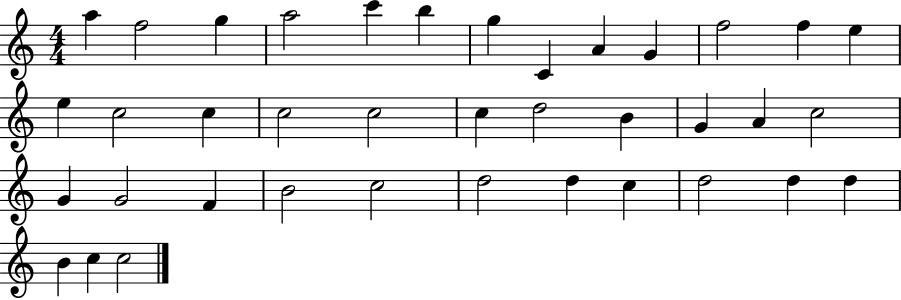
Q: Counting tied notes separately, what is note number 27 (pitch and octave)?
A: F4